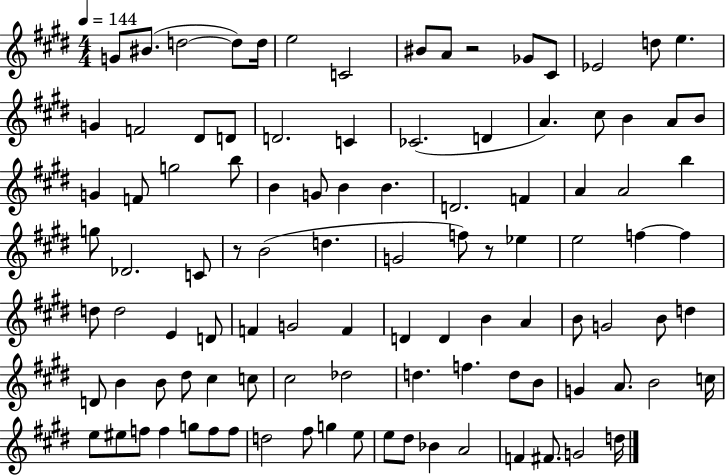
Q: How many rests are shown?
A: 3